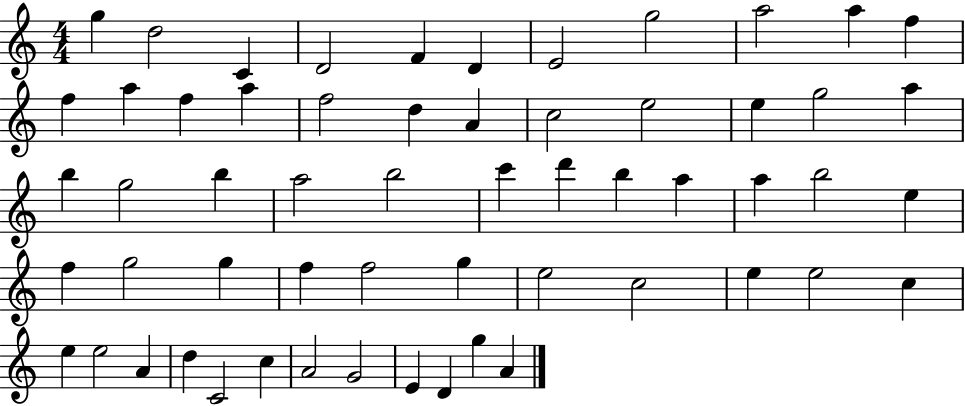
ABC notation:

X:1
T:
M:4/4
L:1/8
K:C
g2 d4 C2 | D4 F2 D2 | E4 g4 | a4 a2 f2 |
f2 a2 f2 a2 | f4 d2 A2 | c4 e4 | e2 g4 a2 |
b2 g4 b2 | a4 b4 | c'2 d'2 b2 a2 | a2 b4 e2 |
f2 g4 g2 | f2 f4 g2 | e4 c4 | e2 e4 c2 |
e2 e4 A2 | d2 C4 c2 | A4 G4 | E2 D2 g2 A2 |]